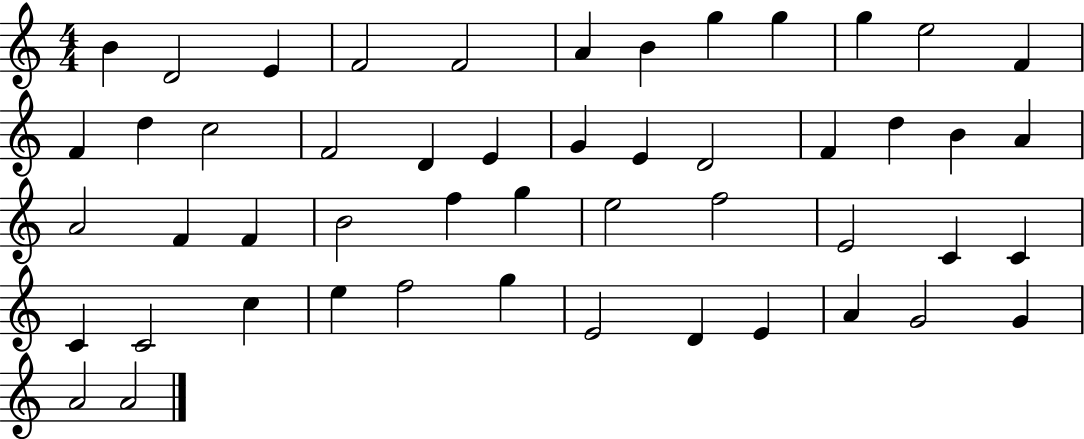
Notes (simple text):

B4/q D4/h E4/q F4/h F4/h A4/q B4/q G5/q G5/q G5/q E5/h F4/q F4/q D5/q C5/h F4/h D4/q E4/q G4/q E4/q D4/h F4/q D5/q B4/q A4/q A4/h F4/q F4/q B4/h F5/q G5/q E5/h F5/h E4/h C4/q C4/q C4/q C4/h C5/q E5/q F5/h G5/q E4/h D4/q E4/q A4/q G4/h G4/q A4/h A4/h